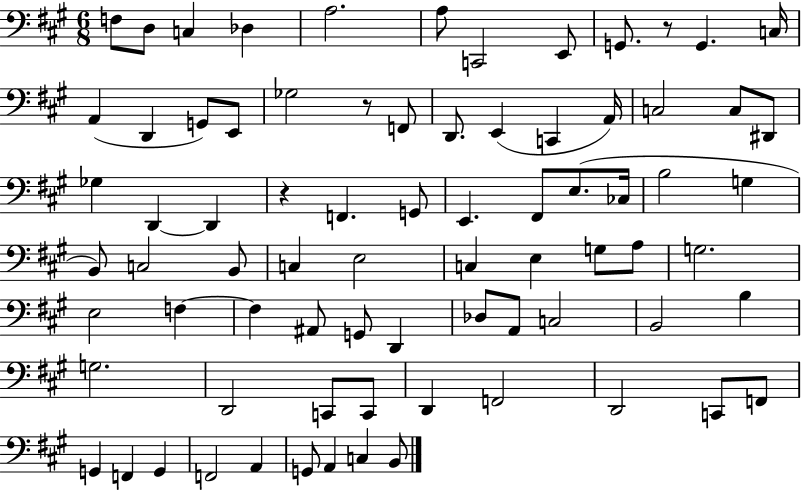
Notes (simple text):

F3/e D3/e C3/q Db3/q A3/h. A3/e C2/h E2/e G2/e. R/e G2/q. C3/s A2/q D2/q G2/e E2/e Gb3/h R/e F2/e D2/e. E2/q C2/q A2/s C3/h C3/e D#2/e Gb3/q D2/q D2/q R/q F2/q. G2/e E2/q. F#2/e E3/e. Cb3/s B3/h G3/q B2/e C3/h B2/e C3/q E3/h C3/q E3/q G3/e A3/e G3/h. E3/h F3/q F3/q A#2/e G2/e D2/q Db3/e A2/e C3/h B2/h B3/q G3/h. D2/h C2/e C2/e D2/q F2/h D2/h C2/e F2/e G2/q F2/q G2/q F2/h A2/q G2/e A2/q C3/q B2/e